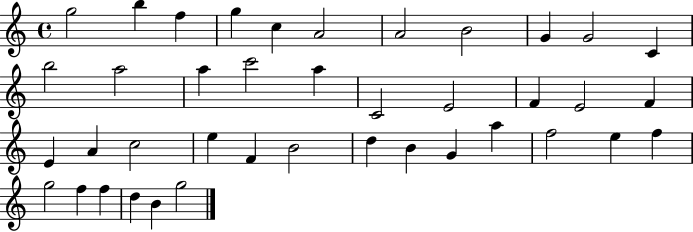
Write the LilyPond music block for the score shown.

{
  \clef treble
  \time 4/4
  \defaultTimeSignature
  \key c \major
  g''2 b''4 f''4 | g''4 c''4 a'2 | a'2 b'2 | g'4 g'2 c'4 | \break b''2 a''2 | a''4 c'''2 a''4 | c'2 e'2 | f'4 e'2 f'4 | \break e'4 a'4 c''2 | e''4 f'4 b'2 | d''4 b'4 g'4 a''4 | f''2 e''4 f''4 | \break g''2 f''4 f''4 | d''4 b'4 g''2 | \bar "|."
}